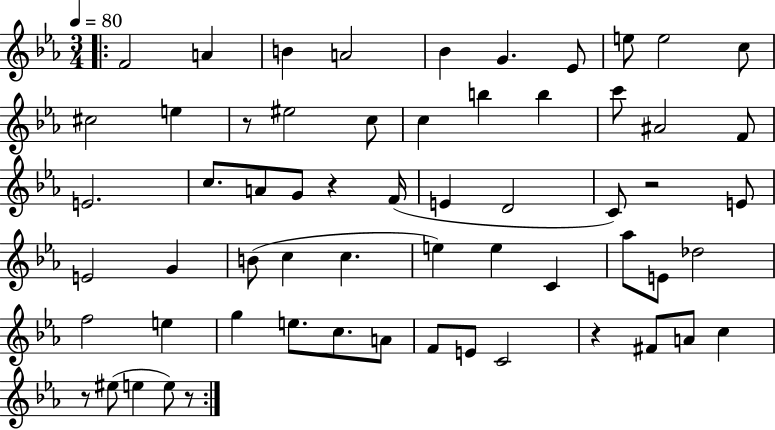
X:1
T:
M:3/4
L:1/8
Q:1/4=80
K:Eb
|: F4 =A2 | =B2 =A4 | B2 G3 E | =e =e4 c |
^c4 =e2 | z ^e4 c | c2 =b2 =b2 | c' ^A4 F |
=E6 | c3/2 =A G z2 (F/2 | =E2 D4 | C) z4 =E |
=E4 G2 | (=B c2 c3 | =e2) =e2 C2 | a =E _d4 |
f4 =e2 | g2 =e3/2 c3/2 =A | F =E C4 | z2 ^F =A c2 |
z (^e =e2 =e) z :|